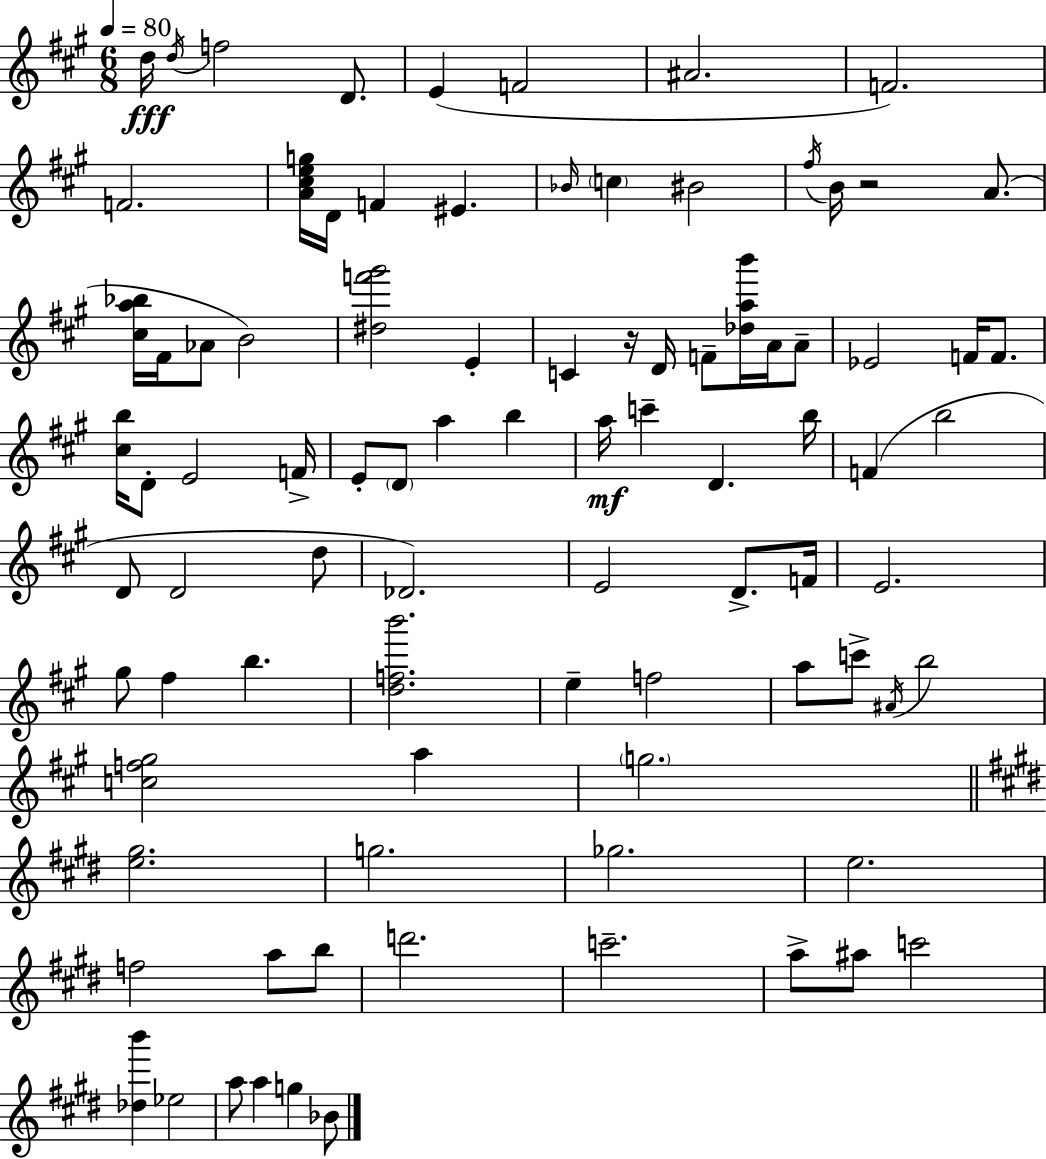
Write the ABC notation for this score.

X:1
T:
M:6/8
L:1/8
Q:1/4=80
K:A
!fff!d/2 {/d/2} =f4 D3/2 | (E2 =F4 | ^A6 | =F6) |
=F6 | [Ace=g]/2 D/2 =F2 ^E3 | {_B/2} =c2 ^B4 | {/f/2} B/2 z4 (A3/2 |
[ca_b]/2 F/2 _A =B4) | [^d=f'g']4 .E2 | =C2 z/2 D/2 !tenuto!=F [_dab']/2 A/2 !tenuto!A | _E4 =F/2 =F3/2 |
[cb]/2 .D E4 !accent!=F/2 | .E D a2 b2 | !mf!a/2 !tenuto!=c'2 D3 b/2 | (=F2 b4 |
D D4 d | _D6) | E4 !accent!D3/2 =F/2 | E6 |
g f2 b3 | [d=fb']6 | !tenuto!e2 =f4 | a !accent!=c' {/^A/2} b4 |
[=c=fg]4 a2 | =g6 ||
K:E
[eg]6 | =g6 | _g6 | e6 |
=f4 a b | =d'6 | !tenuto!=c'6 | !accent!a ^a =c'4 |
[_db']2 _e4 | a a2 =g2 _B |]